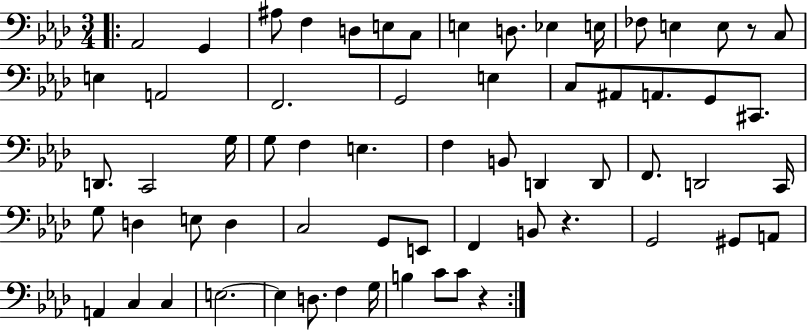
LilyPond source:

{
  \clef bass
  \numericTimeSignature
  \time 3/4
  \key aes \major
  \repeat volta 2 { \bar ".|:" aes,2 g,4 | ais8 f4 d8 e8 c8 | e4 d8. ees4 e16 | fes8 e4 e8 r8 c8 | \break e4 a,2 | f,2. | g,2 e4 | c8 ais,8 a,8. g,8 cis,8. | \break d,8. c,2 g16 | g8 f4 e4. | f4 b,8 d,4 d,8 | f,8. d,2 c,16 | \break g8 d4 e8 d4 | c2 g,8 e,8 | f,4 b,8 r4. | g,2 gis,8 a,8 | \break a,4 c4 c4 | e2.~ | e4 d8. f4 g16 | b4 c'8 c'8 r4 | \break }
}